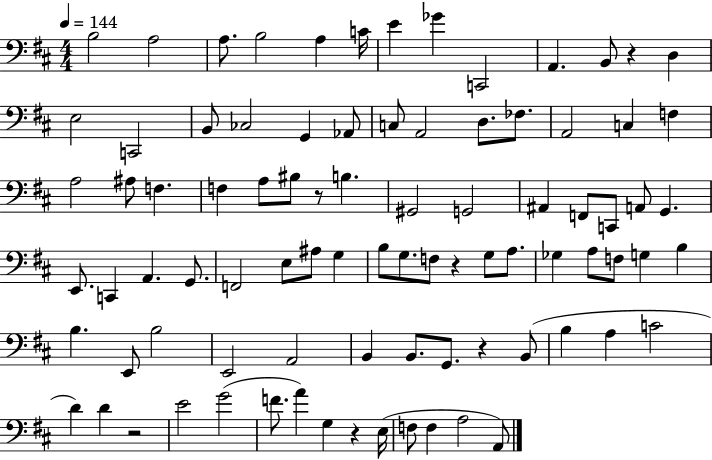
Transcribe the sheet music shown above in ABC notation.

X:1
T:
M:4/4
L:1/8
Q:1/4=144
K:D clef=bass
B,4 A,4 | A,3/2 B,4 A,2 =C/2 | E2 _G2 =C,,4 | A,,3 B,, z2 D,2 |
E,4 =C,,4 | B,, _C,4 G,,2 _A,, | =C, A,,4 D,3/2 _F,3/2 | A,,4 =C,2 =F,2 |
A,4 ^A, =F,3 | =F,2 A, ^B, z =B,3 | ^G,,4 =G,,4 | ^A,,2 =F,, =C,, =A,, G,,3 |
E,,3/2 =C,,2 A,,3 G,,3/2 | =F,,4 E, ^A, G,2 | B, G,3/2 =F, z2 G, A,3/2 | _G,2 A, =F, =G,2 B,2 |
B,3 E,, B,4 | E,,4 A,,4 | B,,2 B,,3/2 G,,3/2 z2 (B,, | B,2 A,2 =C4 |
D2) D2 z4 | E4 (G4 | =F3/2 A2) G,2 z2 (E,/2 | =F, =F,2 A,4 A,,) |]